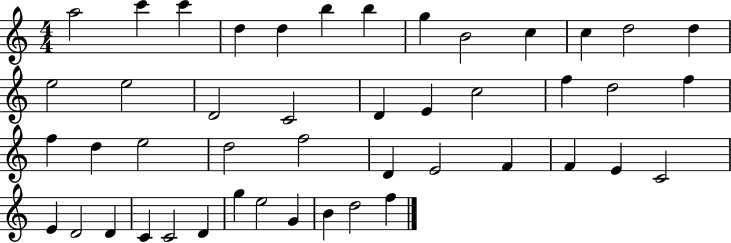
{
  \clef treble
  \numericTimeSignature
  \time 4/4
  \key c \major
  a''2 c'''4 c'''4 | d''4 d''4 b''4 b''4 | g''4 b'2 c''4 | c''4 d''2 d''4 | \break e''2 e''2 | d'2 c'2 | d'4 e'4 c''2 | f''4 d''2 f''4 | \break f''4 d''4 e''2 | d''2 f''2 | d'4 e'2 f'4 | f'4 e'4 c'2 | \break e'4 d'2 d'4 | c'4 c'2 d'4 | g''4 e''2 g'4 | b'4 d''2 f''4 | \break \bar "|."
}